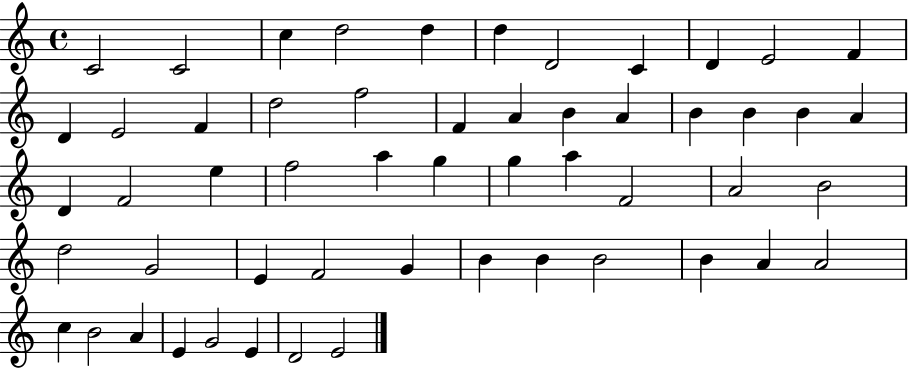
C4/h C4/h C5/q D5/h D5/q D5/q D4/h C4/q D4/q E4/h F4/q D4/q E4/h F4/q D5/h F5/h F4/q A4/q B4/q A4/q B4/q B4/q B4/q A4/q D4/q F4/h E5/q F5/h A5/q G5/q G5/q A5/q F4/h A4/h B4/h D5/h G4/h E4/q F4/h G4/q B4/q B4/q B4/h B4/q A4/q A4/h C5/q B4/h A4/q E4/q G4/h E4/q D4/h E4/h